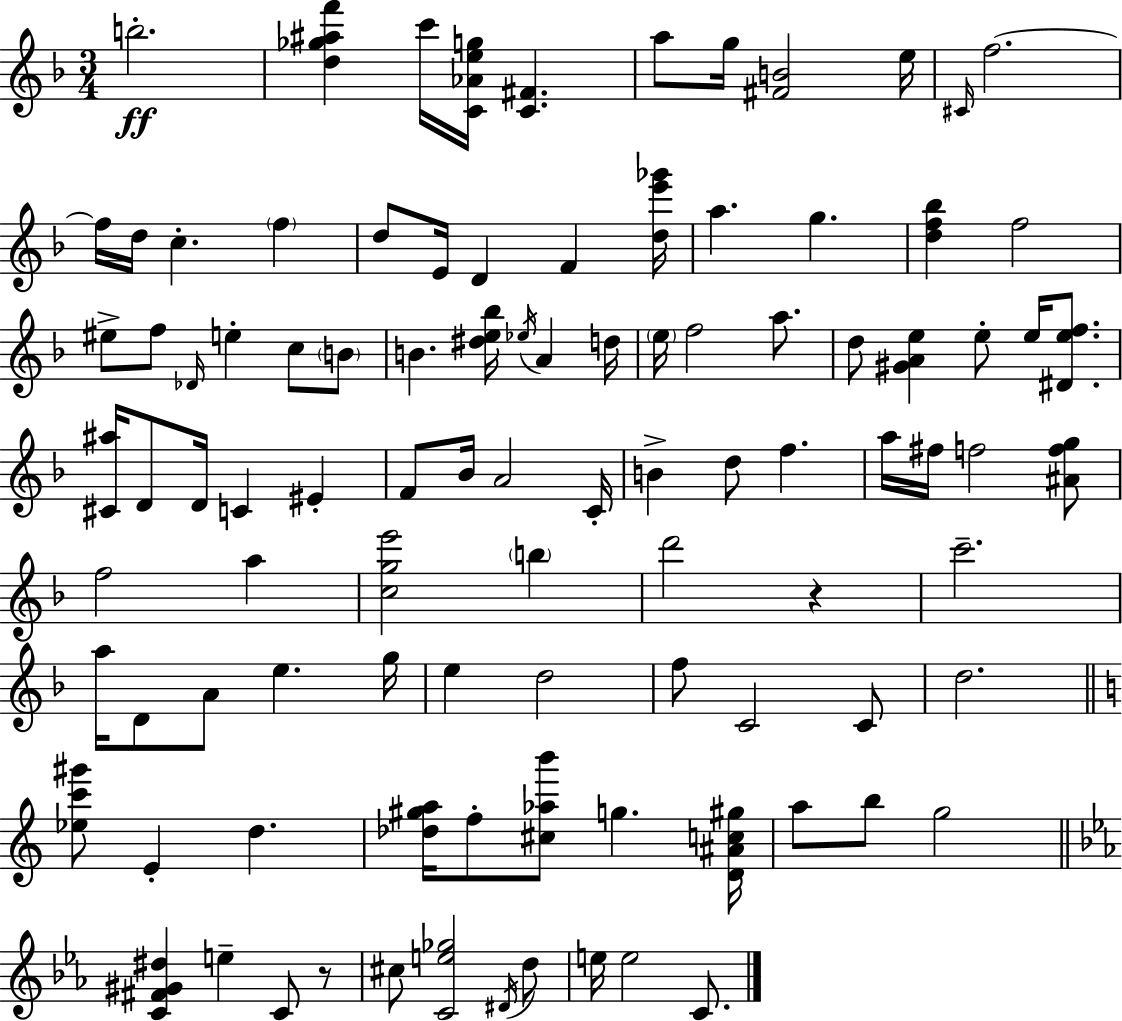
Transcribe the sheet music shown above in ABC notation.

X:1
T:
M:3/4
L:1/8
K:Dm
!ff!.=b6 | [d_g^af']2 c'/2 [C_Ae=g]/2 [C^F]3 | a g/2 [^F=B]4 e/2 | {^C/2} f6- |
f/2 d/2 .c3 f2 | d E/2 D2 F2 [de'_g']/2 | a3 g3 | [dfb]2 f4 |
!accent!^e f {_D/2} .=e2 c =B | =B3 [^de_b]/2 {/_e/2} A2 =d/2 | e/2 f4 a3/2 | d [^GAe]2 .e e/2 [^Def]3/2 |
[^C^a]/2 D D/2 =C2 .^E2 | F B/2 A4 .C/2 | !accent!=B2 d f3 | a/2 ^f/2 =f4 [^A=fg] |
f4 a2 | [cge']4 =b2 | d'4 z2 | !tenuto!c'6 |
a/2 D A e3 g/2 | e2 d4 | f C4 C | d6 ||
K:C
[_ec'^g'] .=E2 d3 | [_d^ga]/2 .f [^c_ab'] =g3 [=D^A=c^g]/2 | a b g4 ||
K:Cm
[C^F^G^d]2 !tenuto!=e2 C z | ^c [=C=e_g]4 {/^D/2} =d | =e/2 =e4 C3/2 |]